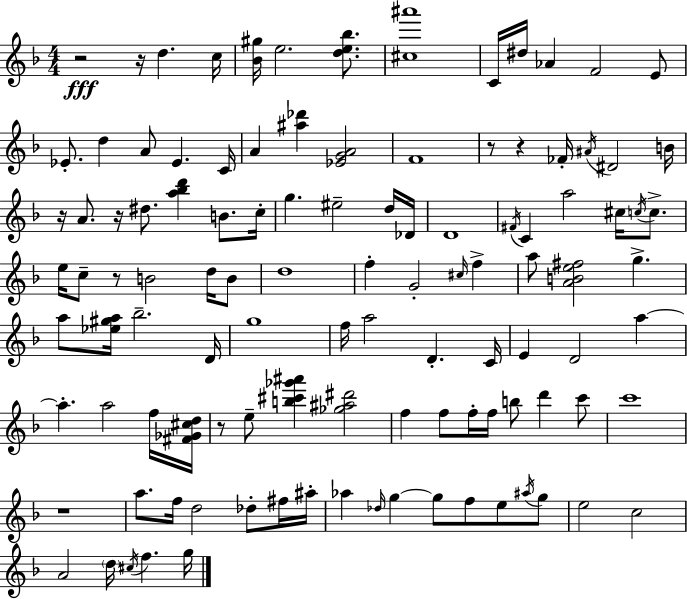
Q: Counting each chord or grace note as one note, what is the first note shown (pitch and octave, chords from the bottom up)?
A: D5